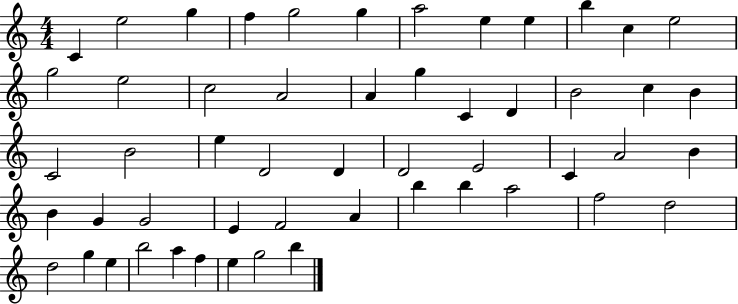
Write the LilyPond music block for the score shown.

{
  \clef treble
  \numericTimeSignature
  \time 4/4
  \key c \major
  c'4 e''2 g''4 | f''4 g''2 g''4 | a''2 e''4 e''4 | b''4 c''4 e''2 | \break g''2 e''2 | c''2 a'2 | a'4 g''4 c'4 d'4 | b'2 c''4 b'4 | \break c'2 b'2 | e''4 d'2 d'4 | d'2 e'2 | c'4 a'2 b'4 | \break b'4 g'4 g'2 | e'4 f'2 a'4 | b''4 b''4 a''2 | f''2 d''2 | \break d''2 g''4 e''4 | b''2 a''4 f''4 | e''4 g''2 b''4 | \bar "|."
}